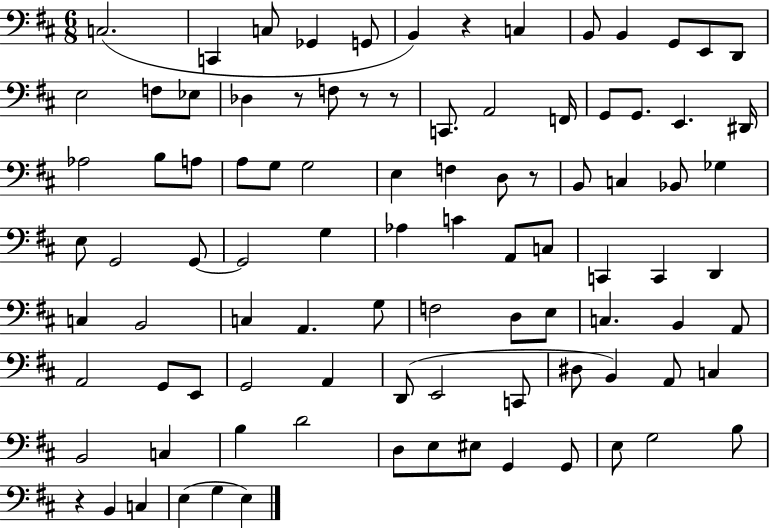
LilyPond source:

{
  \clef bass
  \numericTimeSignature
  \time 6/8
  \key d \major
  c2.( | c,4 c8 ges,4 g,8 | b,4) r4 c4 | b,8 b,4 g,8 e,8 d,8 | \break e2 f8 ees8 | des4 r8 f8 r8 r8 | c,8. a,2 f,16 | g,8 g,8. e,4. dis,16 | \break aes2 b8 a8 | a8 g8 g2 | e4 f4 d8 r8 | b,8 c4 bes,8 ges4 | \break e8 g,2 g,8~ | g,2 g4 | aes4 c'4 a,8 c8 | c,4 c,4 d,4 | \break c4 b,2 | c4 a,4. g8 | f2 d8 e8 | c4. b,4 a,8 | \break a,2 g,8 e,8 | g,2 a,4 | d,8( e,2 c,8 | dis8 b,4) a,8 c4 | \break b,2 c4 | b4 d'2 | d8 e8 eis8 g,4 g,8 | e8 g2 b8 | \break r4 b,4 c4 | e4( g4 e4) | \bar "|."
}